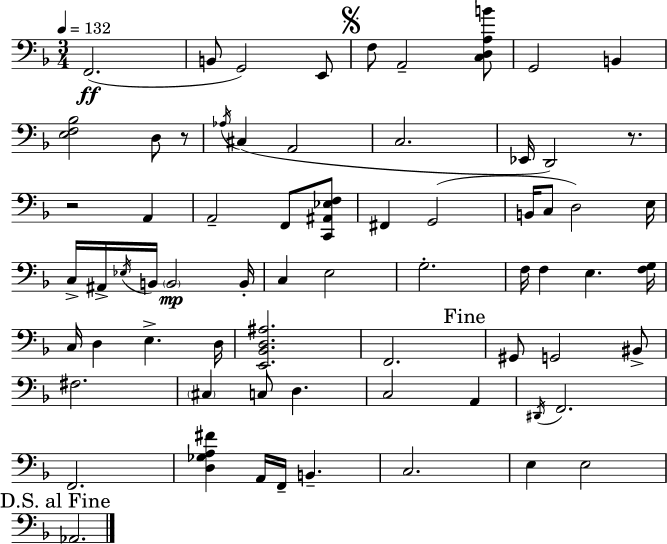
{
  \clef bass
  \numericTimeSignature
  \time 3/4
  \key f \major
  \tempo 4 = 132
  f,2.(\ff | b,8 g,2) e,8 | \mark \markup { \musicglyph "scripts.segno" } f8 a,2-- <c d a b'>8 | g,2 b,4 | \break <e f bes>2 d8 r8 | \acciaccatura { aes16 }( cis4 a,2 | c2. | ees,16 d,2) r8. | \break r2 a,4 | a,2-- f,8 <c, ais, ees f>8 | fis,4 g,2( | b,16 c8 d2) e16 | \break c16-> ais,16-> \acciaccatura { ees16 } b,16 \parenthesize b,2\mp b,16-. | c4 e2 | g2.-. | f16 f4 e4. <f g>16 | \break c16 d4 e4.-> d16 | <e, bes, d ais>2. | f,2. | \once \override Score.RehearsalMark.break-visibility = #begin-of-line-invisible \once \override Score.RehearsalMark.self-alignment-X = #RIGHT \mark "Fine" gis,8 g,2 bis,8-> | \break fis2. | \parenthesize cis4 c8 d4. | c2 a,4 | \acciaccatura { dis,16 } f,2. | \break f,2. | <d ges a fis'>4 a,16 f,16-- b,4.-- | c2. | e4 e2 | \break aes,2. | \once \override Score.RehearsalMark.break-visibility = #begin-of-line-invisible \once \override Score.RehearsalMark.self-alignment-X = #RIGHT \mark "D.S. al Fine" \bar "|."
}